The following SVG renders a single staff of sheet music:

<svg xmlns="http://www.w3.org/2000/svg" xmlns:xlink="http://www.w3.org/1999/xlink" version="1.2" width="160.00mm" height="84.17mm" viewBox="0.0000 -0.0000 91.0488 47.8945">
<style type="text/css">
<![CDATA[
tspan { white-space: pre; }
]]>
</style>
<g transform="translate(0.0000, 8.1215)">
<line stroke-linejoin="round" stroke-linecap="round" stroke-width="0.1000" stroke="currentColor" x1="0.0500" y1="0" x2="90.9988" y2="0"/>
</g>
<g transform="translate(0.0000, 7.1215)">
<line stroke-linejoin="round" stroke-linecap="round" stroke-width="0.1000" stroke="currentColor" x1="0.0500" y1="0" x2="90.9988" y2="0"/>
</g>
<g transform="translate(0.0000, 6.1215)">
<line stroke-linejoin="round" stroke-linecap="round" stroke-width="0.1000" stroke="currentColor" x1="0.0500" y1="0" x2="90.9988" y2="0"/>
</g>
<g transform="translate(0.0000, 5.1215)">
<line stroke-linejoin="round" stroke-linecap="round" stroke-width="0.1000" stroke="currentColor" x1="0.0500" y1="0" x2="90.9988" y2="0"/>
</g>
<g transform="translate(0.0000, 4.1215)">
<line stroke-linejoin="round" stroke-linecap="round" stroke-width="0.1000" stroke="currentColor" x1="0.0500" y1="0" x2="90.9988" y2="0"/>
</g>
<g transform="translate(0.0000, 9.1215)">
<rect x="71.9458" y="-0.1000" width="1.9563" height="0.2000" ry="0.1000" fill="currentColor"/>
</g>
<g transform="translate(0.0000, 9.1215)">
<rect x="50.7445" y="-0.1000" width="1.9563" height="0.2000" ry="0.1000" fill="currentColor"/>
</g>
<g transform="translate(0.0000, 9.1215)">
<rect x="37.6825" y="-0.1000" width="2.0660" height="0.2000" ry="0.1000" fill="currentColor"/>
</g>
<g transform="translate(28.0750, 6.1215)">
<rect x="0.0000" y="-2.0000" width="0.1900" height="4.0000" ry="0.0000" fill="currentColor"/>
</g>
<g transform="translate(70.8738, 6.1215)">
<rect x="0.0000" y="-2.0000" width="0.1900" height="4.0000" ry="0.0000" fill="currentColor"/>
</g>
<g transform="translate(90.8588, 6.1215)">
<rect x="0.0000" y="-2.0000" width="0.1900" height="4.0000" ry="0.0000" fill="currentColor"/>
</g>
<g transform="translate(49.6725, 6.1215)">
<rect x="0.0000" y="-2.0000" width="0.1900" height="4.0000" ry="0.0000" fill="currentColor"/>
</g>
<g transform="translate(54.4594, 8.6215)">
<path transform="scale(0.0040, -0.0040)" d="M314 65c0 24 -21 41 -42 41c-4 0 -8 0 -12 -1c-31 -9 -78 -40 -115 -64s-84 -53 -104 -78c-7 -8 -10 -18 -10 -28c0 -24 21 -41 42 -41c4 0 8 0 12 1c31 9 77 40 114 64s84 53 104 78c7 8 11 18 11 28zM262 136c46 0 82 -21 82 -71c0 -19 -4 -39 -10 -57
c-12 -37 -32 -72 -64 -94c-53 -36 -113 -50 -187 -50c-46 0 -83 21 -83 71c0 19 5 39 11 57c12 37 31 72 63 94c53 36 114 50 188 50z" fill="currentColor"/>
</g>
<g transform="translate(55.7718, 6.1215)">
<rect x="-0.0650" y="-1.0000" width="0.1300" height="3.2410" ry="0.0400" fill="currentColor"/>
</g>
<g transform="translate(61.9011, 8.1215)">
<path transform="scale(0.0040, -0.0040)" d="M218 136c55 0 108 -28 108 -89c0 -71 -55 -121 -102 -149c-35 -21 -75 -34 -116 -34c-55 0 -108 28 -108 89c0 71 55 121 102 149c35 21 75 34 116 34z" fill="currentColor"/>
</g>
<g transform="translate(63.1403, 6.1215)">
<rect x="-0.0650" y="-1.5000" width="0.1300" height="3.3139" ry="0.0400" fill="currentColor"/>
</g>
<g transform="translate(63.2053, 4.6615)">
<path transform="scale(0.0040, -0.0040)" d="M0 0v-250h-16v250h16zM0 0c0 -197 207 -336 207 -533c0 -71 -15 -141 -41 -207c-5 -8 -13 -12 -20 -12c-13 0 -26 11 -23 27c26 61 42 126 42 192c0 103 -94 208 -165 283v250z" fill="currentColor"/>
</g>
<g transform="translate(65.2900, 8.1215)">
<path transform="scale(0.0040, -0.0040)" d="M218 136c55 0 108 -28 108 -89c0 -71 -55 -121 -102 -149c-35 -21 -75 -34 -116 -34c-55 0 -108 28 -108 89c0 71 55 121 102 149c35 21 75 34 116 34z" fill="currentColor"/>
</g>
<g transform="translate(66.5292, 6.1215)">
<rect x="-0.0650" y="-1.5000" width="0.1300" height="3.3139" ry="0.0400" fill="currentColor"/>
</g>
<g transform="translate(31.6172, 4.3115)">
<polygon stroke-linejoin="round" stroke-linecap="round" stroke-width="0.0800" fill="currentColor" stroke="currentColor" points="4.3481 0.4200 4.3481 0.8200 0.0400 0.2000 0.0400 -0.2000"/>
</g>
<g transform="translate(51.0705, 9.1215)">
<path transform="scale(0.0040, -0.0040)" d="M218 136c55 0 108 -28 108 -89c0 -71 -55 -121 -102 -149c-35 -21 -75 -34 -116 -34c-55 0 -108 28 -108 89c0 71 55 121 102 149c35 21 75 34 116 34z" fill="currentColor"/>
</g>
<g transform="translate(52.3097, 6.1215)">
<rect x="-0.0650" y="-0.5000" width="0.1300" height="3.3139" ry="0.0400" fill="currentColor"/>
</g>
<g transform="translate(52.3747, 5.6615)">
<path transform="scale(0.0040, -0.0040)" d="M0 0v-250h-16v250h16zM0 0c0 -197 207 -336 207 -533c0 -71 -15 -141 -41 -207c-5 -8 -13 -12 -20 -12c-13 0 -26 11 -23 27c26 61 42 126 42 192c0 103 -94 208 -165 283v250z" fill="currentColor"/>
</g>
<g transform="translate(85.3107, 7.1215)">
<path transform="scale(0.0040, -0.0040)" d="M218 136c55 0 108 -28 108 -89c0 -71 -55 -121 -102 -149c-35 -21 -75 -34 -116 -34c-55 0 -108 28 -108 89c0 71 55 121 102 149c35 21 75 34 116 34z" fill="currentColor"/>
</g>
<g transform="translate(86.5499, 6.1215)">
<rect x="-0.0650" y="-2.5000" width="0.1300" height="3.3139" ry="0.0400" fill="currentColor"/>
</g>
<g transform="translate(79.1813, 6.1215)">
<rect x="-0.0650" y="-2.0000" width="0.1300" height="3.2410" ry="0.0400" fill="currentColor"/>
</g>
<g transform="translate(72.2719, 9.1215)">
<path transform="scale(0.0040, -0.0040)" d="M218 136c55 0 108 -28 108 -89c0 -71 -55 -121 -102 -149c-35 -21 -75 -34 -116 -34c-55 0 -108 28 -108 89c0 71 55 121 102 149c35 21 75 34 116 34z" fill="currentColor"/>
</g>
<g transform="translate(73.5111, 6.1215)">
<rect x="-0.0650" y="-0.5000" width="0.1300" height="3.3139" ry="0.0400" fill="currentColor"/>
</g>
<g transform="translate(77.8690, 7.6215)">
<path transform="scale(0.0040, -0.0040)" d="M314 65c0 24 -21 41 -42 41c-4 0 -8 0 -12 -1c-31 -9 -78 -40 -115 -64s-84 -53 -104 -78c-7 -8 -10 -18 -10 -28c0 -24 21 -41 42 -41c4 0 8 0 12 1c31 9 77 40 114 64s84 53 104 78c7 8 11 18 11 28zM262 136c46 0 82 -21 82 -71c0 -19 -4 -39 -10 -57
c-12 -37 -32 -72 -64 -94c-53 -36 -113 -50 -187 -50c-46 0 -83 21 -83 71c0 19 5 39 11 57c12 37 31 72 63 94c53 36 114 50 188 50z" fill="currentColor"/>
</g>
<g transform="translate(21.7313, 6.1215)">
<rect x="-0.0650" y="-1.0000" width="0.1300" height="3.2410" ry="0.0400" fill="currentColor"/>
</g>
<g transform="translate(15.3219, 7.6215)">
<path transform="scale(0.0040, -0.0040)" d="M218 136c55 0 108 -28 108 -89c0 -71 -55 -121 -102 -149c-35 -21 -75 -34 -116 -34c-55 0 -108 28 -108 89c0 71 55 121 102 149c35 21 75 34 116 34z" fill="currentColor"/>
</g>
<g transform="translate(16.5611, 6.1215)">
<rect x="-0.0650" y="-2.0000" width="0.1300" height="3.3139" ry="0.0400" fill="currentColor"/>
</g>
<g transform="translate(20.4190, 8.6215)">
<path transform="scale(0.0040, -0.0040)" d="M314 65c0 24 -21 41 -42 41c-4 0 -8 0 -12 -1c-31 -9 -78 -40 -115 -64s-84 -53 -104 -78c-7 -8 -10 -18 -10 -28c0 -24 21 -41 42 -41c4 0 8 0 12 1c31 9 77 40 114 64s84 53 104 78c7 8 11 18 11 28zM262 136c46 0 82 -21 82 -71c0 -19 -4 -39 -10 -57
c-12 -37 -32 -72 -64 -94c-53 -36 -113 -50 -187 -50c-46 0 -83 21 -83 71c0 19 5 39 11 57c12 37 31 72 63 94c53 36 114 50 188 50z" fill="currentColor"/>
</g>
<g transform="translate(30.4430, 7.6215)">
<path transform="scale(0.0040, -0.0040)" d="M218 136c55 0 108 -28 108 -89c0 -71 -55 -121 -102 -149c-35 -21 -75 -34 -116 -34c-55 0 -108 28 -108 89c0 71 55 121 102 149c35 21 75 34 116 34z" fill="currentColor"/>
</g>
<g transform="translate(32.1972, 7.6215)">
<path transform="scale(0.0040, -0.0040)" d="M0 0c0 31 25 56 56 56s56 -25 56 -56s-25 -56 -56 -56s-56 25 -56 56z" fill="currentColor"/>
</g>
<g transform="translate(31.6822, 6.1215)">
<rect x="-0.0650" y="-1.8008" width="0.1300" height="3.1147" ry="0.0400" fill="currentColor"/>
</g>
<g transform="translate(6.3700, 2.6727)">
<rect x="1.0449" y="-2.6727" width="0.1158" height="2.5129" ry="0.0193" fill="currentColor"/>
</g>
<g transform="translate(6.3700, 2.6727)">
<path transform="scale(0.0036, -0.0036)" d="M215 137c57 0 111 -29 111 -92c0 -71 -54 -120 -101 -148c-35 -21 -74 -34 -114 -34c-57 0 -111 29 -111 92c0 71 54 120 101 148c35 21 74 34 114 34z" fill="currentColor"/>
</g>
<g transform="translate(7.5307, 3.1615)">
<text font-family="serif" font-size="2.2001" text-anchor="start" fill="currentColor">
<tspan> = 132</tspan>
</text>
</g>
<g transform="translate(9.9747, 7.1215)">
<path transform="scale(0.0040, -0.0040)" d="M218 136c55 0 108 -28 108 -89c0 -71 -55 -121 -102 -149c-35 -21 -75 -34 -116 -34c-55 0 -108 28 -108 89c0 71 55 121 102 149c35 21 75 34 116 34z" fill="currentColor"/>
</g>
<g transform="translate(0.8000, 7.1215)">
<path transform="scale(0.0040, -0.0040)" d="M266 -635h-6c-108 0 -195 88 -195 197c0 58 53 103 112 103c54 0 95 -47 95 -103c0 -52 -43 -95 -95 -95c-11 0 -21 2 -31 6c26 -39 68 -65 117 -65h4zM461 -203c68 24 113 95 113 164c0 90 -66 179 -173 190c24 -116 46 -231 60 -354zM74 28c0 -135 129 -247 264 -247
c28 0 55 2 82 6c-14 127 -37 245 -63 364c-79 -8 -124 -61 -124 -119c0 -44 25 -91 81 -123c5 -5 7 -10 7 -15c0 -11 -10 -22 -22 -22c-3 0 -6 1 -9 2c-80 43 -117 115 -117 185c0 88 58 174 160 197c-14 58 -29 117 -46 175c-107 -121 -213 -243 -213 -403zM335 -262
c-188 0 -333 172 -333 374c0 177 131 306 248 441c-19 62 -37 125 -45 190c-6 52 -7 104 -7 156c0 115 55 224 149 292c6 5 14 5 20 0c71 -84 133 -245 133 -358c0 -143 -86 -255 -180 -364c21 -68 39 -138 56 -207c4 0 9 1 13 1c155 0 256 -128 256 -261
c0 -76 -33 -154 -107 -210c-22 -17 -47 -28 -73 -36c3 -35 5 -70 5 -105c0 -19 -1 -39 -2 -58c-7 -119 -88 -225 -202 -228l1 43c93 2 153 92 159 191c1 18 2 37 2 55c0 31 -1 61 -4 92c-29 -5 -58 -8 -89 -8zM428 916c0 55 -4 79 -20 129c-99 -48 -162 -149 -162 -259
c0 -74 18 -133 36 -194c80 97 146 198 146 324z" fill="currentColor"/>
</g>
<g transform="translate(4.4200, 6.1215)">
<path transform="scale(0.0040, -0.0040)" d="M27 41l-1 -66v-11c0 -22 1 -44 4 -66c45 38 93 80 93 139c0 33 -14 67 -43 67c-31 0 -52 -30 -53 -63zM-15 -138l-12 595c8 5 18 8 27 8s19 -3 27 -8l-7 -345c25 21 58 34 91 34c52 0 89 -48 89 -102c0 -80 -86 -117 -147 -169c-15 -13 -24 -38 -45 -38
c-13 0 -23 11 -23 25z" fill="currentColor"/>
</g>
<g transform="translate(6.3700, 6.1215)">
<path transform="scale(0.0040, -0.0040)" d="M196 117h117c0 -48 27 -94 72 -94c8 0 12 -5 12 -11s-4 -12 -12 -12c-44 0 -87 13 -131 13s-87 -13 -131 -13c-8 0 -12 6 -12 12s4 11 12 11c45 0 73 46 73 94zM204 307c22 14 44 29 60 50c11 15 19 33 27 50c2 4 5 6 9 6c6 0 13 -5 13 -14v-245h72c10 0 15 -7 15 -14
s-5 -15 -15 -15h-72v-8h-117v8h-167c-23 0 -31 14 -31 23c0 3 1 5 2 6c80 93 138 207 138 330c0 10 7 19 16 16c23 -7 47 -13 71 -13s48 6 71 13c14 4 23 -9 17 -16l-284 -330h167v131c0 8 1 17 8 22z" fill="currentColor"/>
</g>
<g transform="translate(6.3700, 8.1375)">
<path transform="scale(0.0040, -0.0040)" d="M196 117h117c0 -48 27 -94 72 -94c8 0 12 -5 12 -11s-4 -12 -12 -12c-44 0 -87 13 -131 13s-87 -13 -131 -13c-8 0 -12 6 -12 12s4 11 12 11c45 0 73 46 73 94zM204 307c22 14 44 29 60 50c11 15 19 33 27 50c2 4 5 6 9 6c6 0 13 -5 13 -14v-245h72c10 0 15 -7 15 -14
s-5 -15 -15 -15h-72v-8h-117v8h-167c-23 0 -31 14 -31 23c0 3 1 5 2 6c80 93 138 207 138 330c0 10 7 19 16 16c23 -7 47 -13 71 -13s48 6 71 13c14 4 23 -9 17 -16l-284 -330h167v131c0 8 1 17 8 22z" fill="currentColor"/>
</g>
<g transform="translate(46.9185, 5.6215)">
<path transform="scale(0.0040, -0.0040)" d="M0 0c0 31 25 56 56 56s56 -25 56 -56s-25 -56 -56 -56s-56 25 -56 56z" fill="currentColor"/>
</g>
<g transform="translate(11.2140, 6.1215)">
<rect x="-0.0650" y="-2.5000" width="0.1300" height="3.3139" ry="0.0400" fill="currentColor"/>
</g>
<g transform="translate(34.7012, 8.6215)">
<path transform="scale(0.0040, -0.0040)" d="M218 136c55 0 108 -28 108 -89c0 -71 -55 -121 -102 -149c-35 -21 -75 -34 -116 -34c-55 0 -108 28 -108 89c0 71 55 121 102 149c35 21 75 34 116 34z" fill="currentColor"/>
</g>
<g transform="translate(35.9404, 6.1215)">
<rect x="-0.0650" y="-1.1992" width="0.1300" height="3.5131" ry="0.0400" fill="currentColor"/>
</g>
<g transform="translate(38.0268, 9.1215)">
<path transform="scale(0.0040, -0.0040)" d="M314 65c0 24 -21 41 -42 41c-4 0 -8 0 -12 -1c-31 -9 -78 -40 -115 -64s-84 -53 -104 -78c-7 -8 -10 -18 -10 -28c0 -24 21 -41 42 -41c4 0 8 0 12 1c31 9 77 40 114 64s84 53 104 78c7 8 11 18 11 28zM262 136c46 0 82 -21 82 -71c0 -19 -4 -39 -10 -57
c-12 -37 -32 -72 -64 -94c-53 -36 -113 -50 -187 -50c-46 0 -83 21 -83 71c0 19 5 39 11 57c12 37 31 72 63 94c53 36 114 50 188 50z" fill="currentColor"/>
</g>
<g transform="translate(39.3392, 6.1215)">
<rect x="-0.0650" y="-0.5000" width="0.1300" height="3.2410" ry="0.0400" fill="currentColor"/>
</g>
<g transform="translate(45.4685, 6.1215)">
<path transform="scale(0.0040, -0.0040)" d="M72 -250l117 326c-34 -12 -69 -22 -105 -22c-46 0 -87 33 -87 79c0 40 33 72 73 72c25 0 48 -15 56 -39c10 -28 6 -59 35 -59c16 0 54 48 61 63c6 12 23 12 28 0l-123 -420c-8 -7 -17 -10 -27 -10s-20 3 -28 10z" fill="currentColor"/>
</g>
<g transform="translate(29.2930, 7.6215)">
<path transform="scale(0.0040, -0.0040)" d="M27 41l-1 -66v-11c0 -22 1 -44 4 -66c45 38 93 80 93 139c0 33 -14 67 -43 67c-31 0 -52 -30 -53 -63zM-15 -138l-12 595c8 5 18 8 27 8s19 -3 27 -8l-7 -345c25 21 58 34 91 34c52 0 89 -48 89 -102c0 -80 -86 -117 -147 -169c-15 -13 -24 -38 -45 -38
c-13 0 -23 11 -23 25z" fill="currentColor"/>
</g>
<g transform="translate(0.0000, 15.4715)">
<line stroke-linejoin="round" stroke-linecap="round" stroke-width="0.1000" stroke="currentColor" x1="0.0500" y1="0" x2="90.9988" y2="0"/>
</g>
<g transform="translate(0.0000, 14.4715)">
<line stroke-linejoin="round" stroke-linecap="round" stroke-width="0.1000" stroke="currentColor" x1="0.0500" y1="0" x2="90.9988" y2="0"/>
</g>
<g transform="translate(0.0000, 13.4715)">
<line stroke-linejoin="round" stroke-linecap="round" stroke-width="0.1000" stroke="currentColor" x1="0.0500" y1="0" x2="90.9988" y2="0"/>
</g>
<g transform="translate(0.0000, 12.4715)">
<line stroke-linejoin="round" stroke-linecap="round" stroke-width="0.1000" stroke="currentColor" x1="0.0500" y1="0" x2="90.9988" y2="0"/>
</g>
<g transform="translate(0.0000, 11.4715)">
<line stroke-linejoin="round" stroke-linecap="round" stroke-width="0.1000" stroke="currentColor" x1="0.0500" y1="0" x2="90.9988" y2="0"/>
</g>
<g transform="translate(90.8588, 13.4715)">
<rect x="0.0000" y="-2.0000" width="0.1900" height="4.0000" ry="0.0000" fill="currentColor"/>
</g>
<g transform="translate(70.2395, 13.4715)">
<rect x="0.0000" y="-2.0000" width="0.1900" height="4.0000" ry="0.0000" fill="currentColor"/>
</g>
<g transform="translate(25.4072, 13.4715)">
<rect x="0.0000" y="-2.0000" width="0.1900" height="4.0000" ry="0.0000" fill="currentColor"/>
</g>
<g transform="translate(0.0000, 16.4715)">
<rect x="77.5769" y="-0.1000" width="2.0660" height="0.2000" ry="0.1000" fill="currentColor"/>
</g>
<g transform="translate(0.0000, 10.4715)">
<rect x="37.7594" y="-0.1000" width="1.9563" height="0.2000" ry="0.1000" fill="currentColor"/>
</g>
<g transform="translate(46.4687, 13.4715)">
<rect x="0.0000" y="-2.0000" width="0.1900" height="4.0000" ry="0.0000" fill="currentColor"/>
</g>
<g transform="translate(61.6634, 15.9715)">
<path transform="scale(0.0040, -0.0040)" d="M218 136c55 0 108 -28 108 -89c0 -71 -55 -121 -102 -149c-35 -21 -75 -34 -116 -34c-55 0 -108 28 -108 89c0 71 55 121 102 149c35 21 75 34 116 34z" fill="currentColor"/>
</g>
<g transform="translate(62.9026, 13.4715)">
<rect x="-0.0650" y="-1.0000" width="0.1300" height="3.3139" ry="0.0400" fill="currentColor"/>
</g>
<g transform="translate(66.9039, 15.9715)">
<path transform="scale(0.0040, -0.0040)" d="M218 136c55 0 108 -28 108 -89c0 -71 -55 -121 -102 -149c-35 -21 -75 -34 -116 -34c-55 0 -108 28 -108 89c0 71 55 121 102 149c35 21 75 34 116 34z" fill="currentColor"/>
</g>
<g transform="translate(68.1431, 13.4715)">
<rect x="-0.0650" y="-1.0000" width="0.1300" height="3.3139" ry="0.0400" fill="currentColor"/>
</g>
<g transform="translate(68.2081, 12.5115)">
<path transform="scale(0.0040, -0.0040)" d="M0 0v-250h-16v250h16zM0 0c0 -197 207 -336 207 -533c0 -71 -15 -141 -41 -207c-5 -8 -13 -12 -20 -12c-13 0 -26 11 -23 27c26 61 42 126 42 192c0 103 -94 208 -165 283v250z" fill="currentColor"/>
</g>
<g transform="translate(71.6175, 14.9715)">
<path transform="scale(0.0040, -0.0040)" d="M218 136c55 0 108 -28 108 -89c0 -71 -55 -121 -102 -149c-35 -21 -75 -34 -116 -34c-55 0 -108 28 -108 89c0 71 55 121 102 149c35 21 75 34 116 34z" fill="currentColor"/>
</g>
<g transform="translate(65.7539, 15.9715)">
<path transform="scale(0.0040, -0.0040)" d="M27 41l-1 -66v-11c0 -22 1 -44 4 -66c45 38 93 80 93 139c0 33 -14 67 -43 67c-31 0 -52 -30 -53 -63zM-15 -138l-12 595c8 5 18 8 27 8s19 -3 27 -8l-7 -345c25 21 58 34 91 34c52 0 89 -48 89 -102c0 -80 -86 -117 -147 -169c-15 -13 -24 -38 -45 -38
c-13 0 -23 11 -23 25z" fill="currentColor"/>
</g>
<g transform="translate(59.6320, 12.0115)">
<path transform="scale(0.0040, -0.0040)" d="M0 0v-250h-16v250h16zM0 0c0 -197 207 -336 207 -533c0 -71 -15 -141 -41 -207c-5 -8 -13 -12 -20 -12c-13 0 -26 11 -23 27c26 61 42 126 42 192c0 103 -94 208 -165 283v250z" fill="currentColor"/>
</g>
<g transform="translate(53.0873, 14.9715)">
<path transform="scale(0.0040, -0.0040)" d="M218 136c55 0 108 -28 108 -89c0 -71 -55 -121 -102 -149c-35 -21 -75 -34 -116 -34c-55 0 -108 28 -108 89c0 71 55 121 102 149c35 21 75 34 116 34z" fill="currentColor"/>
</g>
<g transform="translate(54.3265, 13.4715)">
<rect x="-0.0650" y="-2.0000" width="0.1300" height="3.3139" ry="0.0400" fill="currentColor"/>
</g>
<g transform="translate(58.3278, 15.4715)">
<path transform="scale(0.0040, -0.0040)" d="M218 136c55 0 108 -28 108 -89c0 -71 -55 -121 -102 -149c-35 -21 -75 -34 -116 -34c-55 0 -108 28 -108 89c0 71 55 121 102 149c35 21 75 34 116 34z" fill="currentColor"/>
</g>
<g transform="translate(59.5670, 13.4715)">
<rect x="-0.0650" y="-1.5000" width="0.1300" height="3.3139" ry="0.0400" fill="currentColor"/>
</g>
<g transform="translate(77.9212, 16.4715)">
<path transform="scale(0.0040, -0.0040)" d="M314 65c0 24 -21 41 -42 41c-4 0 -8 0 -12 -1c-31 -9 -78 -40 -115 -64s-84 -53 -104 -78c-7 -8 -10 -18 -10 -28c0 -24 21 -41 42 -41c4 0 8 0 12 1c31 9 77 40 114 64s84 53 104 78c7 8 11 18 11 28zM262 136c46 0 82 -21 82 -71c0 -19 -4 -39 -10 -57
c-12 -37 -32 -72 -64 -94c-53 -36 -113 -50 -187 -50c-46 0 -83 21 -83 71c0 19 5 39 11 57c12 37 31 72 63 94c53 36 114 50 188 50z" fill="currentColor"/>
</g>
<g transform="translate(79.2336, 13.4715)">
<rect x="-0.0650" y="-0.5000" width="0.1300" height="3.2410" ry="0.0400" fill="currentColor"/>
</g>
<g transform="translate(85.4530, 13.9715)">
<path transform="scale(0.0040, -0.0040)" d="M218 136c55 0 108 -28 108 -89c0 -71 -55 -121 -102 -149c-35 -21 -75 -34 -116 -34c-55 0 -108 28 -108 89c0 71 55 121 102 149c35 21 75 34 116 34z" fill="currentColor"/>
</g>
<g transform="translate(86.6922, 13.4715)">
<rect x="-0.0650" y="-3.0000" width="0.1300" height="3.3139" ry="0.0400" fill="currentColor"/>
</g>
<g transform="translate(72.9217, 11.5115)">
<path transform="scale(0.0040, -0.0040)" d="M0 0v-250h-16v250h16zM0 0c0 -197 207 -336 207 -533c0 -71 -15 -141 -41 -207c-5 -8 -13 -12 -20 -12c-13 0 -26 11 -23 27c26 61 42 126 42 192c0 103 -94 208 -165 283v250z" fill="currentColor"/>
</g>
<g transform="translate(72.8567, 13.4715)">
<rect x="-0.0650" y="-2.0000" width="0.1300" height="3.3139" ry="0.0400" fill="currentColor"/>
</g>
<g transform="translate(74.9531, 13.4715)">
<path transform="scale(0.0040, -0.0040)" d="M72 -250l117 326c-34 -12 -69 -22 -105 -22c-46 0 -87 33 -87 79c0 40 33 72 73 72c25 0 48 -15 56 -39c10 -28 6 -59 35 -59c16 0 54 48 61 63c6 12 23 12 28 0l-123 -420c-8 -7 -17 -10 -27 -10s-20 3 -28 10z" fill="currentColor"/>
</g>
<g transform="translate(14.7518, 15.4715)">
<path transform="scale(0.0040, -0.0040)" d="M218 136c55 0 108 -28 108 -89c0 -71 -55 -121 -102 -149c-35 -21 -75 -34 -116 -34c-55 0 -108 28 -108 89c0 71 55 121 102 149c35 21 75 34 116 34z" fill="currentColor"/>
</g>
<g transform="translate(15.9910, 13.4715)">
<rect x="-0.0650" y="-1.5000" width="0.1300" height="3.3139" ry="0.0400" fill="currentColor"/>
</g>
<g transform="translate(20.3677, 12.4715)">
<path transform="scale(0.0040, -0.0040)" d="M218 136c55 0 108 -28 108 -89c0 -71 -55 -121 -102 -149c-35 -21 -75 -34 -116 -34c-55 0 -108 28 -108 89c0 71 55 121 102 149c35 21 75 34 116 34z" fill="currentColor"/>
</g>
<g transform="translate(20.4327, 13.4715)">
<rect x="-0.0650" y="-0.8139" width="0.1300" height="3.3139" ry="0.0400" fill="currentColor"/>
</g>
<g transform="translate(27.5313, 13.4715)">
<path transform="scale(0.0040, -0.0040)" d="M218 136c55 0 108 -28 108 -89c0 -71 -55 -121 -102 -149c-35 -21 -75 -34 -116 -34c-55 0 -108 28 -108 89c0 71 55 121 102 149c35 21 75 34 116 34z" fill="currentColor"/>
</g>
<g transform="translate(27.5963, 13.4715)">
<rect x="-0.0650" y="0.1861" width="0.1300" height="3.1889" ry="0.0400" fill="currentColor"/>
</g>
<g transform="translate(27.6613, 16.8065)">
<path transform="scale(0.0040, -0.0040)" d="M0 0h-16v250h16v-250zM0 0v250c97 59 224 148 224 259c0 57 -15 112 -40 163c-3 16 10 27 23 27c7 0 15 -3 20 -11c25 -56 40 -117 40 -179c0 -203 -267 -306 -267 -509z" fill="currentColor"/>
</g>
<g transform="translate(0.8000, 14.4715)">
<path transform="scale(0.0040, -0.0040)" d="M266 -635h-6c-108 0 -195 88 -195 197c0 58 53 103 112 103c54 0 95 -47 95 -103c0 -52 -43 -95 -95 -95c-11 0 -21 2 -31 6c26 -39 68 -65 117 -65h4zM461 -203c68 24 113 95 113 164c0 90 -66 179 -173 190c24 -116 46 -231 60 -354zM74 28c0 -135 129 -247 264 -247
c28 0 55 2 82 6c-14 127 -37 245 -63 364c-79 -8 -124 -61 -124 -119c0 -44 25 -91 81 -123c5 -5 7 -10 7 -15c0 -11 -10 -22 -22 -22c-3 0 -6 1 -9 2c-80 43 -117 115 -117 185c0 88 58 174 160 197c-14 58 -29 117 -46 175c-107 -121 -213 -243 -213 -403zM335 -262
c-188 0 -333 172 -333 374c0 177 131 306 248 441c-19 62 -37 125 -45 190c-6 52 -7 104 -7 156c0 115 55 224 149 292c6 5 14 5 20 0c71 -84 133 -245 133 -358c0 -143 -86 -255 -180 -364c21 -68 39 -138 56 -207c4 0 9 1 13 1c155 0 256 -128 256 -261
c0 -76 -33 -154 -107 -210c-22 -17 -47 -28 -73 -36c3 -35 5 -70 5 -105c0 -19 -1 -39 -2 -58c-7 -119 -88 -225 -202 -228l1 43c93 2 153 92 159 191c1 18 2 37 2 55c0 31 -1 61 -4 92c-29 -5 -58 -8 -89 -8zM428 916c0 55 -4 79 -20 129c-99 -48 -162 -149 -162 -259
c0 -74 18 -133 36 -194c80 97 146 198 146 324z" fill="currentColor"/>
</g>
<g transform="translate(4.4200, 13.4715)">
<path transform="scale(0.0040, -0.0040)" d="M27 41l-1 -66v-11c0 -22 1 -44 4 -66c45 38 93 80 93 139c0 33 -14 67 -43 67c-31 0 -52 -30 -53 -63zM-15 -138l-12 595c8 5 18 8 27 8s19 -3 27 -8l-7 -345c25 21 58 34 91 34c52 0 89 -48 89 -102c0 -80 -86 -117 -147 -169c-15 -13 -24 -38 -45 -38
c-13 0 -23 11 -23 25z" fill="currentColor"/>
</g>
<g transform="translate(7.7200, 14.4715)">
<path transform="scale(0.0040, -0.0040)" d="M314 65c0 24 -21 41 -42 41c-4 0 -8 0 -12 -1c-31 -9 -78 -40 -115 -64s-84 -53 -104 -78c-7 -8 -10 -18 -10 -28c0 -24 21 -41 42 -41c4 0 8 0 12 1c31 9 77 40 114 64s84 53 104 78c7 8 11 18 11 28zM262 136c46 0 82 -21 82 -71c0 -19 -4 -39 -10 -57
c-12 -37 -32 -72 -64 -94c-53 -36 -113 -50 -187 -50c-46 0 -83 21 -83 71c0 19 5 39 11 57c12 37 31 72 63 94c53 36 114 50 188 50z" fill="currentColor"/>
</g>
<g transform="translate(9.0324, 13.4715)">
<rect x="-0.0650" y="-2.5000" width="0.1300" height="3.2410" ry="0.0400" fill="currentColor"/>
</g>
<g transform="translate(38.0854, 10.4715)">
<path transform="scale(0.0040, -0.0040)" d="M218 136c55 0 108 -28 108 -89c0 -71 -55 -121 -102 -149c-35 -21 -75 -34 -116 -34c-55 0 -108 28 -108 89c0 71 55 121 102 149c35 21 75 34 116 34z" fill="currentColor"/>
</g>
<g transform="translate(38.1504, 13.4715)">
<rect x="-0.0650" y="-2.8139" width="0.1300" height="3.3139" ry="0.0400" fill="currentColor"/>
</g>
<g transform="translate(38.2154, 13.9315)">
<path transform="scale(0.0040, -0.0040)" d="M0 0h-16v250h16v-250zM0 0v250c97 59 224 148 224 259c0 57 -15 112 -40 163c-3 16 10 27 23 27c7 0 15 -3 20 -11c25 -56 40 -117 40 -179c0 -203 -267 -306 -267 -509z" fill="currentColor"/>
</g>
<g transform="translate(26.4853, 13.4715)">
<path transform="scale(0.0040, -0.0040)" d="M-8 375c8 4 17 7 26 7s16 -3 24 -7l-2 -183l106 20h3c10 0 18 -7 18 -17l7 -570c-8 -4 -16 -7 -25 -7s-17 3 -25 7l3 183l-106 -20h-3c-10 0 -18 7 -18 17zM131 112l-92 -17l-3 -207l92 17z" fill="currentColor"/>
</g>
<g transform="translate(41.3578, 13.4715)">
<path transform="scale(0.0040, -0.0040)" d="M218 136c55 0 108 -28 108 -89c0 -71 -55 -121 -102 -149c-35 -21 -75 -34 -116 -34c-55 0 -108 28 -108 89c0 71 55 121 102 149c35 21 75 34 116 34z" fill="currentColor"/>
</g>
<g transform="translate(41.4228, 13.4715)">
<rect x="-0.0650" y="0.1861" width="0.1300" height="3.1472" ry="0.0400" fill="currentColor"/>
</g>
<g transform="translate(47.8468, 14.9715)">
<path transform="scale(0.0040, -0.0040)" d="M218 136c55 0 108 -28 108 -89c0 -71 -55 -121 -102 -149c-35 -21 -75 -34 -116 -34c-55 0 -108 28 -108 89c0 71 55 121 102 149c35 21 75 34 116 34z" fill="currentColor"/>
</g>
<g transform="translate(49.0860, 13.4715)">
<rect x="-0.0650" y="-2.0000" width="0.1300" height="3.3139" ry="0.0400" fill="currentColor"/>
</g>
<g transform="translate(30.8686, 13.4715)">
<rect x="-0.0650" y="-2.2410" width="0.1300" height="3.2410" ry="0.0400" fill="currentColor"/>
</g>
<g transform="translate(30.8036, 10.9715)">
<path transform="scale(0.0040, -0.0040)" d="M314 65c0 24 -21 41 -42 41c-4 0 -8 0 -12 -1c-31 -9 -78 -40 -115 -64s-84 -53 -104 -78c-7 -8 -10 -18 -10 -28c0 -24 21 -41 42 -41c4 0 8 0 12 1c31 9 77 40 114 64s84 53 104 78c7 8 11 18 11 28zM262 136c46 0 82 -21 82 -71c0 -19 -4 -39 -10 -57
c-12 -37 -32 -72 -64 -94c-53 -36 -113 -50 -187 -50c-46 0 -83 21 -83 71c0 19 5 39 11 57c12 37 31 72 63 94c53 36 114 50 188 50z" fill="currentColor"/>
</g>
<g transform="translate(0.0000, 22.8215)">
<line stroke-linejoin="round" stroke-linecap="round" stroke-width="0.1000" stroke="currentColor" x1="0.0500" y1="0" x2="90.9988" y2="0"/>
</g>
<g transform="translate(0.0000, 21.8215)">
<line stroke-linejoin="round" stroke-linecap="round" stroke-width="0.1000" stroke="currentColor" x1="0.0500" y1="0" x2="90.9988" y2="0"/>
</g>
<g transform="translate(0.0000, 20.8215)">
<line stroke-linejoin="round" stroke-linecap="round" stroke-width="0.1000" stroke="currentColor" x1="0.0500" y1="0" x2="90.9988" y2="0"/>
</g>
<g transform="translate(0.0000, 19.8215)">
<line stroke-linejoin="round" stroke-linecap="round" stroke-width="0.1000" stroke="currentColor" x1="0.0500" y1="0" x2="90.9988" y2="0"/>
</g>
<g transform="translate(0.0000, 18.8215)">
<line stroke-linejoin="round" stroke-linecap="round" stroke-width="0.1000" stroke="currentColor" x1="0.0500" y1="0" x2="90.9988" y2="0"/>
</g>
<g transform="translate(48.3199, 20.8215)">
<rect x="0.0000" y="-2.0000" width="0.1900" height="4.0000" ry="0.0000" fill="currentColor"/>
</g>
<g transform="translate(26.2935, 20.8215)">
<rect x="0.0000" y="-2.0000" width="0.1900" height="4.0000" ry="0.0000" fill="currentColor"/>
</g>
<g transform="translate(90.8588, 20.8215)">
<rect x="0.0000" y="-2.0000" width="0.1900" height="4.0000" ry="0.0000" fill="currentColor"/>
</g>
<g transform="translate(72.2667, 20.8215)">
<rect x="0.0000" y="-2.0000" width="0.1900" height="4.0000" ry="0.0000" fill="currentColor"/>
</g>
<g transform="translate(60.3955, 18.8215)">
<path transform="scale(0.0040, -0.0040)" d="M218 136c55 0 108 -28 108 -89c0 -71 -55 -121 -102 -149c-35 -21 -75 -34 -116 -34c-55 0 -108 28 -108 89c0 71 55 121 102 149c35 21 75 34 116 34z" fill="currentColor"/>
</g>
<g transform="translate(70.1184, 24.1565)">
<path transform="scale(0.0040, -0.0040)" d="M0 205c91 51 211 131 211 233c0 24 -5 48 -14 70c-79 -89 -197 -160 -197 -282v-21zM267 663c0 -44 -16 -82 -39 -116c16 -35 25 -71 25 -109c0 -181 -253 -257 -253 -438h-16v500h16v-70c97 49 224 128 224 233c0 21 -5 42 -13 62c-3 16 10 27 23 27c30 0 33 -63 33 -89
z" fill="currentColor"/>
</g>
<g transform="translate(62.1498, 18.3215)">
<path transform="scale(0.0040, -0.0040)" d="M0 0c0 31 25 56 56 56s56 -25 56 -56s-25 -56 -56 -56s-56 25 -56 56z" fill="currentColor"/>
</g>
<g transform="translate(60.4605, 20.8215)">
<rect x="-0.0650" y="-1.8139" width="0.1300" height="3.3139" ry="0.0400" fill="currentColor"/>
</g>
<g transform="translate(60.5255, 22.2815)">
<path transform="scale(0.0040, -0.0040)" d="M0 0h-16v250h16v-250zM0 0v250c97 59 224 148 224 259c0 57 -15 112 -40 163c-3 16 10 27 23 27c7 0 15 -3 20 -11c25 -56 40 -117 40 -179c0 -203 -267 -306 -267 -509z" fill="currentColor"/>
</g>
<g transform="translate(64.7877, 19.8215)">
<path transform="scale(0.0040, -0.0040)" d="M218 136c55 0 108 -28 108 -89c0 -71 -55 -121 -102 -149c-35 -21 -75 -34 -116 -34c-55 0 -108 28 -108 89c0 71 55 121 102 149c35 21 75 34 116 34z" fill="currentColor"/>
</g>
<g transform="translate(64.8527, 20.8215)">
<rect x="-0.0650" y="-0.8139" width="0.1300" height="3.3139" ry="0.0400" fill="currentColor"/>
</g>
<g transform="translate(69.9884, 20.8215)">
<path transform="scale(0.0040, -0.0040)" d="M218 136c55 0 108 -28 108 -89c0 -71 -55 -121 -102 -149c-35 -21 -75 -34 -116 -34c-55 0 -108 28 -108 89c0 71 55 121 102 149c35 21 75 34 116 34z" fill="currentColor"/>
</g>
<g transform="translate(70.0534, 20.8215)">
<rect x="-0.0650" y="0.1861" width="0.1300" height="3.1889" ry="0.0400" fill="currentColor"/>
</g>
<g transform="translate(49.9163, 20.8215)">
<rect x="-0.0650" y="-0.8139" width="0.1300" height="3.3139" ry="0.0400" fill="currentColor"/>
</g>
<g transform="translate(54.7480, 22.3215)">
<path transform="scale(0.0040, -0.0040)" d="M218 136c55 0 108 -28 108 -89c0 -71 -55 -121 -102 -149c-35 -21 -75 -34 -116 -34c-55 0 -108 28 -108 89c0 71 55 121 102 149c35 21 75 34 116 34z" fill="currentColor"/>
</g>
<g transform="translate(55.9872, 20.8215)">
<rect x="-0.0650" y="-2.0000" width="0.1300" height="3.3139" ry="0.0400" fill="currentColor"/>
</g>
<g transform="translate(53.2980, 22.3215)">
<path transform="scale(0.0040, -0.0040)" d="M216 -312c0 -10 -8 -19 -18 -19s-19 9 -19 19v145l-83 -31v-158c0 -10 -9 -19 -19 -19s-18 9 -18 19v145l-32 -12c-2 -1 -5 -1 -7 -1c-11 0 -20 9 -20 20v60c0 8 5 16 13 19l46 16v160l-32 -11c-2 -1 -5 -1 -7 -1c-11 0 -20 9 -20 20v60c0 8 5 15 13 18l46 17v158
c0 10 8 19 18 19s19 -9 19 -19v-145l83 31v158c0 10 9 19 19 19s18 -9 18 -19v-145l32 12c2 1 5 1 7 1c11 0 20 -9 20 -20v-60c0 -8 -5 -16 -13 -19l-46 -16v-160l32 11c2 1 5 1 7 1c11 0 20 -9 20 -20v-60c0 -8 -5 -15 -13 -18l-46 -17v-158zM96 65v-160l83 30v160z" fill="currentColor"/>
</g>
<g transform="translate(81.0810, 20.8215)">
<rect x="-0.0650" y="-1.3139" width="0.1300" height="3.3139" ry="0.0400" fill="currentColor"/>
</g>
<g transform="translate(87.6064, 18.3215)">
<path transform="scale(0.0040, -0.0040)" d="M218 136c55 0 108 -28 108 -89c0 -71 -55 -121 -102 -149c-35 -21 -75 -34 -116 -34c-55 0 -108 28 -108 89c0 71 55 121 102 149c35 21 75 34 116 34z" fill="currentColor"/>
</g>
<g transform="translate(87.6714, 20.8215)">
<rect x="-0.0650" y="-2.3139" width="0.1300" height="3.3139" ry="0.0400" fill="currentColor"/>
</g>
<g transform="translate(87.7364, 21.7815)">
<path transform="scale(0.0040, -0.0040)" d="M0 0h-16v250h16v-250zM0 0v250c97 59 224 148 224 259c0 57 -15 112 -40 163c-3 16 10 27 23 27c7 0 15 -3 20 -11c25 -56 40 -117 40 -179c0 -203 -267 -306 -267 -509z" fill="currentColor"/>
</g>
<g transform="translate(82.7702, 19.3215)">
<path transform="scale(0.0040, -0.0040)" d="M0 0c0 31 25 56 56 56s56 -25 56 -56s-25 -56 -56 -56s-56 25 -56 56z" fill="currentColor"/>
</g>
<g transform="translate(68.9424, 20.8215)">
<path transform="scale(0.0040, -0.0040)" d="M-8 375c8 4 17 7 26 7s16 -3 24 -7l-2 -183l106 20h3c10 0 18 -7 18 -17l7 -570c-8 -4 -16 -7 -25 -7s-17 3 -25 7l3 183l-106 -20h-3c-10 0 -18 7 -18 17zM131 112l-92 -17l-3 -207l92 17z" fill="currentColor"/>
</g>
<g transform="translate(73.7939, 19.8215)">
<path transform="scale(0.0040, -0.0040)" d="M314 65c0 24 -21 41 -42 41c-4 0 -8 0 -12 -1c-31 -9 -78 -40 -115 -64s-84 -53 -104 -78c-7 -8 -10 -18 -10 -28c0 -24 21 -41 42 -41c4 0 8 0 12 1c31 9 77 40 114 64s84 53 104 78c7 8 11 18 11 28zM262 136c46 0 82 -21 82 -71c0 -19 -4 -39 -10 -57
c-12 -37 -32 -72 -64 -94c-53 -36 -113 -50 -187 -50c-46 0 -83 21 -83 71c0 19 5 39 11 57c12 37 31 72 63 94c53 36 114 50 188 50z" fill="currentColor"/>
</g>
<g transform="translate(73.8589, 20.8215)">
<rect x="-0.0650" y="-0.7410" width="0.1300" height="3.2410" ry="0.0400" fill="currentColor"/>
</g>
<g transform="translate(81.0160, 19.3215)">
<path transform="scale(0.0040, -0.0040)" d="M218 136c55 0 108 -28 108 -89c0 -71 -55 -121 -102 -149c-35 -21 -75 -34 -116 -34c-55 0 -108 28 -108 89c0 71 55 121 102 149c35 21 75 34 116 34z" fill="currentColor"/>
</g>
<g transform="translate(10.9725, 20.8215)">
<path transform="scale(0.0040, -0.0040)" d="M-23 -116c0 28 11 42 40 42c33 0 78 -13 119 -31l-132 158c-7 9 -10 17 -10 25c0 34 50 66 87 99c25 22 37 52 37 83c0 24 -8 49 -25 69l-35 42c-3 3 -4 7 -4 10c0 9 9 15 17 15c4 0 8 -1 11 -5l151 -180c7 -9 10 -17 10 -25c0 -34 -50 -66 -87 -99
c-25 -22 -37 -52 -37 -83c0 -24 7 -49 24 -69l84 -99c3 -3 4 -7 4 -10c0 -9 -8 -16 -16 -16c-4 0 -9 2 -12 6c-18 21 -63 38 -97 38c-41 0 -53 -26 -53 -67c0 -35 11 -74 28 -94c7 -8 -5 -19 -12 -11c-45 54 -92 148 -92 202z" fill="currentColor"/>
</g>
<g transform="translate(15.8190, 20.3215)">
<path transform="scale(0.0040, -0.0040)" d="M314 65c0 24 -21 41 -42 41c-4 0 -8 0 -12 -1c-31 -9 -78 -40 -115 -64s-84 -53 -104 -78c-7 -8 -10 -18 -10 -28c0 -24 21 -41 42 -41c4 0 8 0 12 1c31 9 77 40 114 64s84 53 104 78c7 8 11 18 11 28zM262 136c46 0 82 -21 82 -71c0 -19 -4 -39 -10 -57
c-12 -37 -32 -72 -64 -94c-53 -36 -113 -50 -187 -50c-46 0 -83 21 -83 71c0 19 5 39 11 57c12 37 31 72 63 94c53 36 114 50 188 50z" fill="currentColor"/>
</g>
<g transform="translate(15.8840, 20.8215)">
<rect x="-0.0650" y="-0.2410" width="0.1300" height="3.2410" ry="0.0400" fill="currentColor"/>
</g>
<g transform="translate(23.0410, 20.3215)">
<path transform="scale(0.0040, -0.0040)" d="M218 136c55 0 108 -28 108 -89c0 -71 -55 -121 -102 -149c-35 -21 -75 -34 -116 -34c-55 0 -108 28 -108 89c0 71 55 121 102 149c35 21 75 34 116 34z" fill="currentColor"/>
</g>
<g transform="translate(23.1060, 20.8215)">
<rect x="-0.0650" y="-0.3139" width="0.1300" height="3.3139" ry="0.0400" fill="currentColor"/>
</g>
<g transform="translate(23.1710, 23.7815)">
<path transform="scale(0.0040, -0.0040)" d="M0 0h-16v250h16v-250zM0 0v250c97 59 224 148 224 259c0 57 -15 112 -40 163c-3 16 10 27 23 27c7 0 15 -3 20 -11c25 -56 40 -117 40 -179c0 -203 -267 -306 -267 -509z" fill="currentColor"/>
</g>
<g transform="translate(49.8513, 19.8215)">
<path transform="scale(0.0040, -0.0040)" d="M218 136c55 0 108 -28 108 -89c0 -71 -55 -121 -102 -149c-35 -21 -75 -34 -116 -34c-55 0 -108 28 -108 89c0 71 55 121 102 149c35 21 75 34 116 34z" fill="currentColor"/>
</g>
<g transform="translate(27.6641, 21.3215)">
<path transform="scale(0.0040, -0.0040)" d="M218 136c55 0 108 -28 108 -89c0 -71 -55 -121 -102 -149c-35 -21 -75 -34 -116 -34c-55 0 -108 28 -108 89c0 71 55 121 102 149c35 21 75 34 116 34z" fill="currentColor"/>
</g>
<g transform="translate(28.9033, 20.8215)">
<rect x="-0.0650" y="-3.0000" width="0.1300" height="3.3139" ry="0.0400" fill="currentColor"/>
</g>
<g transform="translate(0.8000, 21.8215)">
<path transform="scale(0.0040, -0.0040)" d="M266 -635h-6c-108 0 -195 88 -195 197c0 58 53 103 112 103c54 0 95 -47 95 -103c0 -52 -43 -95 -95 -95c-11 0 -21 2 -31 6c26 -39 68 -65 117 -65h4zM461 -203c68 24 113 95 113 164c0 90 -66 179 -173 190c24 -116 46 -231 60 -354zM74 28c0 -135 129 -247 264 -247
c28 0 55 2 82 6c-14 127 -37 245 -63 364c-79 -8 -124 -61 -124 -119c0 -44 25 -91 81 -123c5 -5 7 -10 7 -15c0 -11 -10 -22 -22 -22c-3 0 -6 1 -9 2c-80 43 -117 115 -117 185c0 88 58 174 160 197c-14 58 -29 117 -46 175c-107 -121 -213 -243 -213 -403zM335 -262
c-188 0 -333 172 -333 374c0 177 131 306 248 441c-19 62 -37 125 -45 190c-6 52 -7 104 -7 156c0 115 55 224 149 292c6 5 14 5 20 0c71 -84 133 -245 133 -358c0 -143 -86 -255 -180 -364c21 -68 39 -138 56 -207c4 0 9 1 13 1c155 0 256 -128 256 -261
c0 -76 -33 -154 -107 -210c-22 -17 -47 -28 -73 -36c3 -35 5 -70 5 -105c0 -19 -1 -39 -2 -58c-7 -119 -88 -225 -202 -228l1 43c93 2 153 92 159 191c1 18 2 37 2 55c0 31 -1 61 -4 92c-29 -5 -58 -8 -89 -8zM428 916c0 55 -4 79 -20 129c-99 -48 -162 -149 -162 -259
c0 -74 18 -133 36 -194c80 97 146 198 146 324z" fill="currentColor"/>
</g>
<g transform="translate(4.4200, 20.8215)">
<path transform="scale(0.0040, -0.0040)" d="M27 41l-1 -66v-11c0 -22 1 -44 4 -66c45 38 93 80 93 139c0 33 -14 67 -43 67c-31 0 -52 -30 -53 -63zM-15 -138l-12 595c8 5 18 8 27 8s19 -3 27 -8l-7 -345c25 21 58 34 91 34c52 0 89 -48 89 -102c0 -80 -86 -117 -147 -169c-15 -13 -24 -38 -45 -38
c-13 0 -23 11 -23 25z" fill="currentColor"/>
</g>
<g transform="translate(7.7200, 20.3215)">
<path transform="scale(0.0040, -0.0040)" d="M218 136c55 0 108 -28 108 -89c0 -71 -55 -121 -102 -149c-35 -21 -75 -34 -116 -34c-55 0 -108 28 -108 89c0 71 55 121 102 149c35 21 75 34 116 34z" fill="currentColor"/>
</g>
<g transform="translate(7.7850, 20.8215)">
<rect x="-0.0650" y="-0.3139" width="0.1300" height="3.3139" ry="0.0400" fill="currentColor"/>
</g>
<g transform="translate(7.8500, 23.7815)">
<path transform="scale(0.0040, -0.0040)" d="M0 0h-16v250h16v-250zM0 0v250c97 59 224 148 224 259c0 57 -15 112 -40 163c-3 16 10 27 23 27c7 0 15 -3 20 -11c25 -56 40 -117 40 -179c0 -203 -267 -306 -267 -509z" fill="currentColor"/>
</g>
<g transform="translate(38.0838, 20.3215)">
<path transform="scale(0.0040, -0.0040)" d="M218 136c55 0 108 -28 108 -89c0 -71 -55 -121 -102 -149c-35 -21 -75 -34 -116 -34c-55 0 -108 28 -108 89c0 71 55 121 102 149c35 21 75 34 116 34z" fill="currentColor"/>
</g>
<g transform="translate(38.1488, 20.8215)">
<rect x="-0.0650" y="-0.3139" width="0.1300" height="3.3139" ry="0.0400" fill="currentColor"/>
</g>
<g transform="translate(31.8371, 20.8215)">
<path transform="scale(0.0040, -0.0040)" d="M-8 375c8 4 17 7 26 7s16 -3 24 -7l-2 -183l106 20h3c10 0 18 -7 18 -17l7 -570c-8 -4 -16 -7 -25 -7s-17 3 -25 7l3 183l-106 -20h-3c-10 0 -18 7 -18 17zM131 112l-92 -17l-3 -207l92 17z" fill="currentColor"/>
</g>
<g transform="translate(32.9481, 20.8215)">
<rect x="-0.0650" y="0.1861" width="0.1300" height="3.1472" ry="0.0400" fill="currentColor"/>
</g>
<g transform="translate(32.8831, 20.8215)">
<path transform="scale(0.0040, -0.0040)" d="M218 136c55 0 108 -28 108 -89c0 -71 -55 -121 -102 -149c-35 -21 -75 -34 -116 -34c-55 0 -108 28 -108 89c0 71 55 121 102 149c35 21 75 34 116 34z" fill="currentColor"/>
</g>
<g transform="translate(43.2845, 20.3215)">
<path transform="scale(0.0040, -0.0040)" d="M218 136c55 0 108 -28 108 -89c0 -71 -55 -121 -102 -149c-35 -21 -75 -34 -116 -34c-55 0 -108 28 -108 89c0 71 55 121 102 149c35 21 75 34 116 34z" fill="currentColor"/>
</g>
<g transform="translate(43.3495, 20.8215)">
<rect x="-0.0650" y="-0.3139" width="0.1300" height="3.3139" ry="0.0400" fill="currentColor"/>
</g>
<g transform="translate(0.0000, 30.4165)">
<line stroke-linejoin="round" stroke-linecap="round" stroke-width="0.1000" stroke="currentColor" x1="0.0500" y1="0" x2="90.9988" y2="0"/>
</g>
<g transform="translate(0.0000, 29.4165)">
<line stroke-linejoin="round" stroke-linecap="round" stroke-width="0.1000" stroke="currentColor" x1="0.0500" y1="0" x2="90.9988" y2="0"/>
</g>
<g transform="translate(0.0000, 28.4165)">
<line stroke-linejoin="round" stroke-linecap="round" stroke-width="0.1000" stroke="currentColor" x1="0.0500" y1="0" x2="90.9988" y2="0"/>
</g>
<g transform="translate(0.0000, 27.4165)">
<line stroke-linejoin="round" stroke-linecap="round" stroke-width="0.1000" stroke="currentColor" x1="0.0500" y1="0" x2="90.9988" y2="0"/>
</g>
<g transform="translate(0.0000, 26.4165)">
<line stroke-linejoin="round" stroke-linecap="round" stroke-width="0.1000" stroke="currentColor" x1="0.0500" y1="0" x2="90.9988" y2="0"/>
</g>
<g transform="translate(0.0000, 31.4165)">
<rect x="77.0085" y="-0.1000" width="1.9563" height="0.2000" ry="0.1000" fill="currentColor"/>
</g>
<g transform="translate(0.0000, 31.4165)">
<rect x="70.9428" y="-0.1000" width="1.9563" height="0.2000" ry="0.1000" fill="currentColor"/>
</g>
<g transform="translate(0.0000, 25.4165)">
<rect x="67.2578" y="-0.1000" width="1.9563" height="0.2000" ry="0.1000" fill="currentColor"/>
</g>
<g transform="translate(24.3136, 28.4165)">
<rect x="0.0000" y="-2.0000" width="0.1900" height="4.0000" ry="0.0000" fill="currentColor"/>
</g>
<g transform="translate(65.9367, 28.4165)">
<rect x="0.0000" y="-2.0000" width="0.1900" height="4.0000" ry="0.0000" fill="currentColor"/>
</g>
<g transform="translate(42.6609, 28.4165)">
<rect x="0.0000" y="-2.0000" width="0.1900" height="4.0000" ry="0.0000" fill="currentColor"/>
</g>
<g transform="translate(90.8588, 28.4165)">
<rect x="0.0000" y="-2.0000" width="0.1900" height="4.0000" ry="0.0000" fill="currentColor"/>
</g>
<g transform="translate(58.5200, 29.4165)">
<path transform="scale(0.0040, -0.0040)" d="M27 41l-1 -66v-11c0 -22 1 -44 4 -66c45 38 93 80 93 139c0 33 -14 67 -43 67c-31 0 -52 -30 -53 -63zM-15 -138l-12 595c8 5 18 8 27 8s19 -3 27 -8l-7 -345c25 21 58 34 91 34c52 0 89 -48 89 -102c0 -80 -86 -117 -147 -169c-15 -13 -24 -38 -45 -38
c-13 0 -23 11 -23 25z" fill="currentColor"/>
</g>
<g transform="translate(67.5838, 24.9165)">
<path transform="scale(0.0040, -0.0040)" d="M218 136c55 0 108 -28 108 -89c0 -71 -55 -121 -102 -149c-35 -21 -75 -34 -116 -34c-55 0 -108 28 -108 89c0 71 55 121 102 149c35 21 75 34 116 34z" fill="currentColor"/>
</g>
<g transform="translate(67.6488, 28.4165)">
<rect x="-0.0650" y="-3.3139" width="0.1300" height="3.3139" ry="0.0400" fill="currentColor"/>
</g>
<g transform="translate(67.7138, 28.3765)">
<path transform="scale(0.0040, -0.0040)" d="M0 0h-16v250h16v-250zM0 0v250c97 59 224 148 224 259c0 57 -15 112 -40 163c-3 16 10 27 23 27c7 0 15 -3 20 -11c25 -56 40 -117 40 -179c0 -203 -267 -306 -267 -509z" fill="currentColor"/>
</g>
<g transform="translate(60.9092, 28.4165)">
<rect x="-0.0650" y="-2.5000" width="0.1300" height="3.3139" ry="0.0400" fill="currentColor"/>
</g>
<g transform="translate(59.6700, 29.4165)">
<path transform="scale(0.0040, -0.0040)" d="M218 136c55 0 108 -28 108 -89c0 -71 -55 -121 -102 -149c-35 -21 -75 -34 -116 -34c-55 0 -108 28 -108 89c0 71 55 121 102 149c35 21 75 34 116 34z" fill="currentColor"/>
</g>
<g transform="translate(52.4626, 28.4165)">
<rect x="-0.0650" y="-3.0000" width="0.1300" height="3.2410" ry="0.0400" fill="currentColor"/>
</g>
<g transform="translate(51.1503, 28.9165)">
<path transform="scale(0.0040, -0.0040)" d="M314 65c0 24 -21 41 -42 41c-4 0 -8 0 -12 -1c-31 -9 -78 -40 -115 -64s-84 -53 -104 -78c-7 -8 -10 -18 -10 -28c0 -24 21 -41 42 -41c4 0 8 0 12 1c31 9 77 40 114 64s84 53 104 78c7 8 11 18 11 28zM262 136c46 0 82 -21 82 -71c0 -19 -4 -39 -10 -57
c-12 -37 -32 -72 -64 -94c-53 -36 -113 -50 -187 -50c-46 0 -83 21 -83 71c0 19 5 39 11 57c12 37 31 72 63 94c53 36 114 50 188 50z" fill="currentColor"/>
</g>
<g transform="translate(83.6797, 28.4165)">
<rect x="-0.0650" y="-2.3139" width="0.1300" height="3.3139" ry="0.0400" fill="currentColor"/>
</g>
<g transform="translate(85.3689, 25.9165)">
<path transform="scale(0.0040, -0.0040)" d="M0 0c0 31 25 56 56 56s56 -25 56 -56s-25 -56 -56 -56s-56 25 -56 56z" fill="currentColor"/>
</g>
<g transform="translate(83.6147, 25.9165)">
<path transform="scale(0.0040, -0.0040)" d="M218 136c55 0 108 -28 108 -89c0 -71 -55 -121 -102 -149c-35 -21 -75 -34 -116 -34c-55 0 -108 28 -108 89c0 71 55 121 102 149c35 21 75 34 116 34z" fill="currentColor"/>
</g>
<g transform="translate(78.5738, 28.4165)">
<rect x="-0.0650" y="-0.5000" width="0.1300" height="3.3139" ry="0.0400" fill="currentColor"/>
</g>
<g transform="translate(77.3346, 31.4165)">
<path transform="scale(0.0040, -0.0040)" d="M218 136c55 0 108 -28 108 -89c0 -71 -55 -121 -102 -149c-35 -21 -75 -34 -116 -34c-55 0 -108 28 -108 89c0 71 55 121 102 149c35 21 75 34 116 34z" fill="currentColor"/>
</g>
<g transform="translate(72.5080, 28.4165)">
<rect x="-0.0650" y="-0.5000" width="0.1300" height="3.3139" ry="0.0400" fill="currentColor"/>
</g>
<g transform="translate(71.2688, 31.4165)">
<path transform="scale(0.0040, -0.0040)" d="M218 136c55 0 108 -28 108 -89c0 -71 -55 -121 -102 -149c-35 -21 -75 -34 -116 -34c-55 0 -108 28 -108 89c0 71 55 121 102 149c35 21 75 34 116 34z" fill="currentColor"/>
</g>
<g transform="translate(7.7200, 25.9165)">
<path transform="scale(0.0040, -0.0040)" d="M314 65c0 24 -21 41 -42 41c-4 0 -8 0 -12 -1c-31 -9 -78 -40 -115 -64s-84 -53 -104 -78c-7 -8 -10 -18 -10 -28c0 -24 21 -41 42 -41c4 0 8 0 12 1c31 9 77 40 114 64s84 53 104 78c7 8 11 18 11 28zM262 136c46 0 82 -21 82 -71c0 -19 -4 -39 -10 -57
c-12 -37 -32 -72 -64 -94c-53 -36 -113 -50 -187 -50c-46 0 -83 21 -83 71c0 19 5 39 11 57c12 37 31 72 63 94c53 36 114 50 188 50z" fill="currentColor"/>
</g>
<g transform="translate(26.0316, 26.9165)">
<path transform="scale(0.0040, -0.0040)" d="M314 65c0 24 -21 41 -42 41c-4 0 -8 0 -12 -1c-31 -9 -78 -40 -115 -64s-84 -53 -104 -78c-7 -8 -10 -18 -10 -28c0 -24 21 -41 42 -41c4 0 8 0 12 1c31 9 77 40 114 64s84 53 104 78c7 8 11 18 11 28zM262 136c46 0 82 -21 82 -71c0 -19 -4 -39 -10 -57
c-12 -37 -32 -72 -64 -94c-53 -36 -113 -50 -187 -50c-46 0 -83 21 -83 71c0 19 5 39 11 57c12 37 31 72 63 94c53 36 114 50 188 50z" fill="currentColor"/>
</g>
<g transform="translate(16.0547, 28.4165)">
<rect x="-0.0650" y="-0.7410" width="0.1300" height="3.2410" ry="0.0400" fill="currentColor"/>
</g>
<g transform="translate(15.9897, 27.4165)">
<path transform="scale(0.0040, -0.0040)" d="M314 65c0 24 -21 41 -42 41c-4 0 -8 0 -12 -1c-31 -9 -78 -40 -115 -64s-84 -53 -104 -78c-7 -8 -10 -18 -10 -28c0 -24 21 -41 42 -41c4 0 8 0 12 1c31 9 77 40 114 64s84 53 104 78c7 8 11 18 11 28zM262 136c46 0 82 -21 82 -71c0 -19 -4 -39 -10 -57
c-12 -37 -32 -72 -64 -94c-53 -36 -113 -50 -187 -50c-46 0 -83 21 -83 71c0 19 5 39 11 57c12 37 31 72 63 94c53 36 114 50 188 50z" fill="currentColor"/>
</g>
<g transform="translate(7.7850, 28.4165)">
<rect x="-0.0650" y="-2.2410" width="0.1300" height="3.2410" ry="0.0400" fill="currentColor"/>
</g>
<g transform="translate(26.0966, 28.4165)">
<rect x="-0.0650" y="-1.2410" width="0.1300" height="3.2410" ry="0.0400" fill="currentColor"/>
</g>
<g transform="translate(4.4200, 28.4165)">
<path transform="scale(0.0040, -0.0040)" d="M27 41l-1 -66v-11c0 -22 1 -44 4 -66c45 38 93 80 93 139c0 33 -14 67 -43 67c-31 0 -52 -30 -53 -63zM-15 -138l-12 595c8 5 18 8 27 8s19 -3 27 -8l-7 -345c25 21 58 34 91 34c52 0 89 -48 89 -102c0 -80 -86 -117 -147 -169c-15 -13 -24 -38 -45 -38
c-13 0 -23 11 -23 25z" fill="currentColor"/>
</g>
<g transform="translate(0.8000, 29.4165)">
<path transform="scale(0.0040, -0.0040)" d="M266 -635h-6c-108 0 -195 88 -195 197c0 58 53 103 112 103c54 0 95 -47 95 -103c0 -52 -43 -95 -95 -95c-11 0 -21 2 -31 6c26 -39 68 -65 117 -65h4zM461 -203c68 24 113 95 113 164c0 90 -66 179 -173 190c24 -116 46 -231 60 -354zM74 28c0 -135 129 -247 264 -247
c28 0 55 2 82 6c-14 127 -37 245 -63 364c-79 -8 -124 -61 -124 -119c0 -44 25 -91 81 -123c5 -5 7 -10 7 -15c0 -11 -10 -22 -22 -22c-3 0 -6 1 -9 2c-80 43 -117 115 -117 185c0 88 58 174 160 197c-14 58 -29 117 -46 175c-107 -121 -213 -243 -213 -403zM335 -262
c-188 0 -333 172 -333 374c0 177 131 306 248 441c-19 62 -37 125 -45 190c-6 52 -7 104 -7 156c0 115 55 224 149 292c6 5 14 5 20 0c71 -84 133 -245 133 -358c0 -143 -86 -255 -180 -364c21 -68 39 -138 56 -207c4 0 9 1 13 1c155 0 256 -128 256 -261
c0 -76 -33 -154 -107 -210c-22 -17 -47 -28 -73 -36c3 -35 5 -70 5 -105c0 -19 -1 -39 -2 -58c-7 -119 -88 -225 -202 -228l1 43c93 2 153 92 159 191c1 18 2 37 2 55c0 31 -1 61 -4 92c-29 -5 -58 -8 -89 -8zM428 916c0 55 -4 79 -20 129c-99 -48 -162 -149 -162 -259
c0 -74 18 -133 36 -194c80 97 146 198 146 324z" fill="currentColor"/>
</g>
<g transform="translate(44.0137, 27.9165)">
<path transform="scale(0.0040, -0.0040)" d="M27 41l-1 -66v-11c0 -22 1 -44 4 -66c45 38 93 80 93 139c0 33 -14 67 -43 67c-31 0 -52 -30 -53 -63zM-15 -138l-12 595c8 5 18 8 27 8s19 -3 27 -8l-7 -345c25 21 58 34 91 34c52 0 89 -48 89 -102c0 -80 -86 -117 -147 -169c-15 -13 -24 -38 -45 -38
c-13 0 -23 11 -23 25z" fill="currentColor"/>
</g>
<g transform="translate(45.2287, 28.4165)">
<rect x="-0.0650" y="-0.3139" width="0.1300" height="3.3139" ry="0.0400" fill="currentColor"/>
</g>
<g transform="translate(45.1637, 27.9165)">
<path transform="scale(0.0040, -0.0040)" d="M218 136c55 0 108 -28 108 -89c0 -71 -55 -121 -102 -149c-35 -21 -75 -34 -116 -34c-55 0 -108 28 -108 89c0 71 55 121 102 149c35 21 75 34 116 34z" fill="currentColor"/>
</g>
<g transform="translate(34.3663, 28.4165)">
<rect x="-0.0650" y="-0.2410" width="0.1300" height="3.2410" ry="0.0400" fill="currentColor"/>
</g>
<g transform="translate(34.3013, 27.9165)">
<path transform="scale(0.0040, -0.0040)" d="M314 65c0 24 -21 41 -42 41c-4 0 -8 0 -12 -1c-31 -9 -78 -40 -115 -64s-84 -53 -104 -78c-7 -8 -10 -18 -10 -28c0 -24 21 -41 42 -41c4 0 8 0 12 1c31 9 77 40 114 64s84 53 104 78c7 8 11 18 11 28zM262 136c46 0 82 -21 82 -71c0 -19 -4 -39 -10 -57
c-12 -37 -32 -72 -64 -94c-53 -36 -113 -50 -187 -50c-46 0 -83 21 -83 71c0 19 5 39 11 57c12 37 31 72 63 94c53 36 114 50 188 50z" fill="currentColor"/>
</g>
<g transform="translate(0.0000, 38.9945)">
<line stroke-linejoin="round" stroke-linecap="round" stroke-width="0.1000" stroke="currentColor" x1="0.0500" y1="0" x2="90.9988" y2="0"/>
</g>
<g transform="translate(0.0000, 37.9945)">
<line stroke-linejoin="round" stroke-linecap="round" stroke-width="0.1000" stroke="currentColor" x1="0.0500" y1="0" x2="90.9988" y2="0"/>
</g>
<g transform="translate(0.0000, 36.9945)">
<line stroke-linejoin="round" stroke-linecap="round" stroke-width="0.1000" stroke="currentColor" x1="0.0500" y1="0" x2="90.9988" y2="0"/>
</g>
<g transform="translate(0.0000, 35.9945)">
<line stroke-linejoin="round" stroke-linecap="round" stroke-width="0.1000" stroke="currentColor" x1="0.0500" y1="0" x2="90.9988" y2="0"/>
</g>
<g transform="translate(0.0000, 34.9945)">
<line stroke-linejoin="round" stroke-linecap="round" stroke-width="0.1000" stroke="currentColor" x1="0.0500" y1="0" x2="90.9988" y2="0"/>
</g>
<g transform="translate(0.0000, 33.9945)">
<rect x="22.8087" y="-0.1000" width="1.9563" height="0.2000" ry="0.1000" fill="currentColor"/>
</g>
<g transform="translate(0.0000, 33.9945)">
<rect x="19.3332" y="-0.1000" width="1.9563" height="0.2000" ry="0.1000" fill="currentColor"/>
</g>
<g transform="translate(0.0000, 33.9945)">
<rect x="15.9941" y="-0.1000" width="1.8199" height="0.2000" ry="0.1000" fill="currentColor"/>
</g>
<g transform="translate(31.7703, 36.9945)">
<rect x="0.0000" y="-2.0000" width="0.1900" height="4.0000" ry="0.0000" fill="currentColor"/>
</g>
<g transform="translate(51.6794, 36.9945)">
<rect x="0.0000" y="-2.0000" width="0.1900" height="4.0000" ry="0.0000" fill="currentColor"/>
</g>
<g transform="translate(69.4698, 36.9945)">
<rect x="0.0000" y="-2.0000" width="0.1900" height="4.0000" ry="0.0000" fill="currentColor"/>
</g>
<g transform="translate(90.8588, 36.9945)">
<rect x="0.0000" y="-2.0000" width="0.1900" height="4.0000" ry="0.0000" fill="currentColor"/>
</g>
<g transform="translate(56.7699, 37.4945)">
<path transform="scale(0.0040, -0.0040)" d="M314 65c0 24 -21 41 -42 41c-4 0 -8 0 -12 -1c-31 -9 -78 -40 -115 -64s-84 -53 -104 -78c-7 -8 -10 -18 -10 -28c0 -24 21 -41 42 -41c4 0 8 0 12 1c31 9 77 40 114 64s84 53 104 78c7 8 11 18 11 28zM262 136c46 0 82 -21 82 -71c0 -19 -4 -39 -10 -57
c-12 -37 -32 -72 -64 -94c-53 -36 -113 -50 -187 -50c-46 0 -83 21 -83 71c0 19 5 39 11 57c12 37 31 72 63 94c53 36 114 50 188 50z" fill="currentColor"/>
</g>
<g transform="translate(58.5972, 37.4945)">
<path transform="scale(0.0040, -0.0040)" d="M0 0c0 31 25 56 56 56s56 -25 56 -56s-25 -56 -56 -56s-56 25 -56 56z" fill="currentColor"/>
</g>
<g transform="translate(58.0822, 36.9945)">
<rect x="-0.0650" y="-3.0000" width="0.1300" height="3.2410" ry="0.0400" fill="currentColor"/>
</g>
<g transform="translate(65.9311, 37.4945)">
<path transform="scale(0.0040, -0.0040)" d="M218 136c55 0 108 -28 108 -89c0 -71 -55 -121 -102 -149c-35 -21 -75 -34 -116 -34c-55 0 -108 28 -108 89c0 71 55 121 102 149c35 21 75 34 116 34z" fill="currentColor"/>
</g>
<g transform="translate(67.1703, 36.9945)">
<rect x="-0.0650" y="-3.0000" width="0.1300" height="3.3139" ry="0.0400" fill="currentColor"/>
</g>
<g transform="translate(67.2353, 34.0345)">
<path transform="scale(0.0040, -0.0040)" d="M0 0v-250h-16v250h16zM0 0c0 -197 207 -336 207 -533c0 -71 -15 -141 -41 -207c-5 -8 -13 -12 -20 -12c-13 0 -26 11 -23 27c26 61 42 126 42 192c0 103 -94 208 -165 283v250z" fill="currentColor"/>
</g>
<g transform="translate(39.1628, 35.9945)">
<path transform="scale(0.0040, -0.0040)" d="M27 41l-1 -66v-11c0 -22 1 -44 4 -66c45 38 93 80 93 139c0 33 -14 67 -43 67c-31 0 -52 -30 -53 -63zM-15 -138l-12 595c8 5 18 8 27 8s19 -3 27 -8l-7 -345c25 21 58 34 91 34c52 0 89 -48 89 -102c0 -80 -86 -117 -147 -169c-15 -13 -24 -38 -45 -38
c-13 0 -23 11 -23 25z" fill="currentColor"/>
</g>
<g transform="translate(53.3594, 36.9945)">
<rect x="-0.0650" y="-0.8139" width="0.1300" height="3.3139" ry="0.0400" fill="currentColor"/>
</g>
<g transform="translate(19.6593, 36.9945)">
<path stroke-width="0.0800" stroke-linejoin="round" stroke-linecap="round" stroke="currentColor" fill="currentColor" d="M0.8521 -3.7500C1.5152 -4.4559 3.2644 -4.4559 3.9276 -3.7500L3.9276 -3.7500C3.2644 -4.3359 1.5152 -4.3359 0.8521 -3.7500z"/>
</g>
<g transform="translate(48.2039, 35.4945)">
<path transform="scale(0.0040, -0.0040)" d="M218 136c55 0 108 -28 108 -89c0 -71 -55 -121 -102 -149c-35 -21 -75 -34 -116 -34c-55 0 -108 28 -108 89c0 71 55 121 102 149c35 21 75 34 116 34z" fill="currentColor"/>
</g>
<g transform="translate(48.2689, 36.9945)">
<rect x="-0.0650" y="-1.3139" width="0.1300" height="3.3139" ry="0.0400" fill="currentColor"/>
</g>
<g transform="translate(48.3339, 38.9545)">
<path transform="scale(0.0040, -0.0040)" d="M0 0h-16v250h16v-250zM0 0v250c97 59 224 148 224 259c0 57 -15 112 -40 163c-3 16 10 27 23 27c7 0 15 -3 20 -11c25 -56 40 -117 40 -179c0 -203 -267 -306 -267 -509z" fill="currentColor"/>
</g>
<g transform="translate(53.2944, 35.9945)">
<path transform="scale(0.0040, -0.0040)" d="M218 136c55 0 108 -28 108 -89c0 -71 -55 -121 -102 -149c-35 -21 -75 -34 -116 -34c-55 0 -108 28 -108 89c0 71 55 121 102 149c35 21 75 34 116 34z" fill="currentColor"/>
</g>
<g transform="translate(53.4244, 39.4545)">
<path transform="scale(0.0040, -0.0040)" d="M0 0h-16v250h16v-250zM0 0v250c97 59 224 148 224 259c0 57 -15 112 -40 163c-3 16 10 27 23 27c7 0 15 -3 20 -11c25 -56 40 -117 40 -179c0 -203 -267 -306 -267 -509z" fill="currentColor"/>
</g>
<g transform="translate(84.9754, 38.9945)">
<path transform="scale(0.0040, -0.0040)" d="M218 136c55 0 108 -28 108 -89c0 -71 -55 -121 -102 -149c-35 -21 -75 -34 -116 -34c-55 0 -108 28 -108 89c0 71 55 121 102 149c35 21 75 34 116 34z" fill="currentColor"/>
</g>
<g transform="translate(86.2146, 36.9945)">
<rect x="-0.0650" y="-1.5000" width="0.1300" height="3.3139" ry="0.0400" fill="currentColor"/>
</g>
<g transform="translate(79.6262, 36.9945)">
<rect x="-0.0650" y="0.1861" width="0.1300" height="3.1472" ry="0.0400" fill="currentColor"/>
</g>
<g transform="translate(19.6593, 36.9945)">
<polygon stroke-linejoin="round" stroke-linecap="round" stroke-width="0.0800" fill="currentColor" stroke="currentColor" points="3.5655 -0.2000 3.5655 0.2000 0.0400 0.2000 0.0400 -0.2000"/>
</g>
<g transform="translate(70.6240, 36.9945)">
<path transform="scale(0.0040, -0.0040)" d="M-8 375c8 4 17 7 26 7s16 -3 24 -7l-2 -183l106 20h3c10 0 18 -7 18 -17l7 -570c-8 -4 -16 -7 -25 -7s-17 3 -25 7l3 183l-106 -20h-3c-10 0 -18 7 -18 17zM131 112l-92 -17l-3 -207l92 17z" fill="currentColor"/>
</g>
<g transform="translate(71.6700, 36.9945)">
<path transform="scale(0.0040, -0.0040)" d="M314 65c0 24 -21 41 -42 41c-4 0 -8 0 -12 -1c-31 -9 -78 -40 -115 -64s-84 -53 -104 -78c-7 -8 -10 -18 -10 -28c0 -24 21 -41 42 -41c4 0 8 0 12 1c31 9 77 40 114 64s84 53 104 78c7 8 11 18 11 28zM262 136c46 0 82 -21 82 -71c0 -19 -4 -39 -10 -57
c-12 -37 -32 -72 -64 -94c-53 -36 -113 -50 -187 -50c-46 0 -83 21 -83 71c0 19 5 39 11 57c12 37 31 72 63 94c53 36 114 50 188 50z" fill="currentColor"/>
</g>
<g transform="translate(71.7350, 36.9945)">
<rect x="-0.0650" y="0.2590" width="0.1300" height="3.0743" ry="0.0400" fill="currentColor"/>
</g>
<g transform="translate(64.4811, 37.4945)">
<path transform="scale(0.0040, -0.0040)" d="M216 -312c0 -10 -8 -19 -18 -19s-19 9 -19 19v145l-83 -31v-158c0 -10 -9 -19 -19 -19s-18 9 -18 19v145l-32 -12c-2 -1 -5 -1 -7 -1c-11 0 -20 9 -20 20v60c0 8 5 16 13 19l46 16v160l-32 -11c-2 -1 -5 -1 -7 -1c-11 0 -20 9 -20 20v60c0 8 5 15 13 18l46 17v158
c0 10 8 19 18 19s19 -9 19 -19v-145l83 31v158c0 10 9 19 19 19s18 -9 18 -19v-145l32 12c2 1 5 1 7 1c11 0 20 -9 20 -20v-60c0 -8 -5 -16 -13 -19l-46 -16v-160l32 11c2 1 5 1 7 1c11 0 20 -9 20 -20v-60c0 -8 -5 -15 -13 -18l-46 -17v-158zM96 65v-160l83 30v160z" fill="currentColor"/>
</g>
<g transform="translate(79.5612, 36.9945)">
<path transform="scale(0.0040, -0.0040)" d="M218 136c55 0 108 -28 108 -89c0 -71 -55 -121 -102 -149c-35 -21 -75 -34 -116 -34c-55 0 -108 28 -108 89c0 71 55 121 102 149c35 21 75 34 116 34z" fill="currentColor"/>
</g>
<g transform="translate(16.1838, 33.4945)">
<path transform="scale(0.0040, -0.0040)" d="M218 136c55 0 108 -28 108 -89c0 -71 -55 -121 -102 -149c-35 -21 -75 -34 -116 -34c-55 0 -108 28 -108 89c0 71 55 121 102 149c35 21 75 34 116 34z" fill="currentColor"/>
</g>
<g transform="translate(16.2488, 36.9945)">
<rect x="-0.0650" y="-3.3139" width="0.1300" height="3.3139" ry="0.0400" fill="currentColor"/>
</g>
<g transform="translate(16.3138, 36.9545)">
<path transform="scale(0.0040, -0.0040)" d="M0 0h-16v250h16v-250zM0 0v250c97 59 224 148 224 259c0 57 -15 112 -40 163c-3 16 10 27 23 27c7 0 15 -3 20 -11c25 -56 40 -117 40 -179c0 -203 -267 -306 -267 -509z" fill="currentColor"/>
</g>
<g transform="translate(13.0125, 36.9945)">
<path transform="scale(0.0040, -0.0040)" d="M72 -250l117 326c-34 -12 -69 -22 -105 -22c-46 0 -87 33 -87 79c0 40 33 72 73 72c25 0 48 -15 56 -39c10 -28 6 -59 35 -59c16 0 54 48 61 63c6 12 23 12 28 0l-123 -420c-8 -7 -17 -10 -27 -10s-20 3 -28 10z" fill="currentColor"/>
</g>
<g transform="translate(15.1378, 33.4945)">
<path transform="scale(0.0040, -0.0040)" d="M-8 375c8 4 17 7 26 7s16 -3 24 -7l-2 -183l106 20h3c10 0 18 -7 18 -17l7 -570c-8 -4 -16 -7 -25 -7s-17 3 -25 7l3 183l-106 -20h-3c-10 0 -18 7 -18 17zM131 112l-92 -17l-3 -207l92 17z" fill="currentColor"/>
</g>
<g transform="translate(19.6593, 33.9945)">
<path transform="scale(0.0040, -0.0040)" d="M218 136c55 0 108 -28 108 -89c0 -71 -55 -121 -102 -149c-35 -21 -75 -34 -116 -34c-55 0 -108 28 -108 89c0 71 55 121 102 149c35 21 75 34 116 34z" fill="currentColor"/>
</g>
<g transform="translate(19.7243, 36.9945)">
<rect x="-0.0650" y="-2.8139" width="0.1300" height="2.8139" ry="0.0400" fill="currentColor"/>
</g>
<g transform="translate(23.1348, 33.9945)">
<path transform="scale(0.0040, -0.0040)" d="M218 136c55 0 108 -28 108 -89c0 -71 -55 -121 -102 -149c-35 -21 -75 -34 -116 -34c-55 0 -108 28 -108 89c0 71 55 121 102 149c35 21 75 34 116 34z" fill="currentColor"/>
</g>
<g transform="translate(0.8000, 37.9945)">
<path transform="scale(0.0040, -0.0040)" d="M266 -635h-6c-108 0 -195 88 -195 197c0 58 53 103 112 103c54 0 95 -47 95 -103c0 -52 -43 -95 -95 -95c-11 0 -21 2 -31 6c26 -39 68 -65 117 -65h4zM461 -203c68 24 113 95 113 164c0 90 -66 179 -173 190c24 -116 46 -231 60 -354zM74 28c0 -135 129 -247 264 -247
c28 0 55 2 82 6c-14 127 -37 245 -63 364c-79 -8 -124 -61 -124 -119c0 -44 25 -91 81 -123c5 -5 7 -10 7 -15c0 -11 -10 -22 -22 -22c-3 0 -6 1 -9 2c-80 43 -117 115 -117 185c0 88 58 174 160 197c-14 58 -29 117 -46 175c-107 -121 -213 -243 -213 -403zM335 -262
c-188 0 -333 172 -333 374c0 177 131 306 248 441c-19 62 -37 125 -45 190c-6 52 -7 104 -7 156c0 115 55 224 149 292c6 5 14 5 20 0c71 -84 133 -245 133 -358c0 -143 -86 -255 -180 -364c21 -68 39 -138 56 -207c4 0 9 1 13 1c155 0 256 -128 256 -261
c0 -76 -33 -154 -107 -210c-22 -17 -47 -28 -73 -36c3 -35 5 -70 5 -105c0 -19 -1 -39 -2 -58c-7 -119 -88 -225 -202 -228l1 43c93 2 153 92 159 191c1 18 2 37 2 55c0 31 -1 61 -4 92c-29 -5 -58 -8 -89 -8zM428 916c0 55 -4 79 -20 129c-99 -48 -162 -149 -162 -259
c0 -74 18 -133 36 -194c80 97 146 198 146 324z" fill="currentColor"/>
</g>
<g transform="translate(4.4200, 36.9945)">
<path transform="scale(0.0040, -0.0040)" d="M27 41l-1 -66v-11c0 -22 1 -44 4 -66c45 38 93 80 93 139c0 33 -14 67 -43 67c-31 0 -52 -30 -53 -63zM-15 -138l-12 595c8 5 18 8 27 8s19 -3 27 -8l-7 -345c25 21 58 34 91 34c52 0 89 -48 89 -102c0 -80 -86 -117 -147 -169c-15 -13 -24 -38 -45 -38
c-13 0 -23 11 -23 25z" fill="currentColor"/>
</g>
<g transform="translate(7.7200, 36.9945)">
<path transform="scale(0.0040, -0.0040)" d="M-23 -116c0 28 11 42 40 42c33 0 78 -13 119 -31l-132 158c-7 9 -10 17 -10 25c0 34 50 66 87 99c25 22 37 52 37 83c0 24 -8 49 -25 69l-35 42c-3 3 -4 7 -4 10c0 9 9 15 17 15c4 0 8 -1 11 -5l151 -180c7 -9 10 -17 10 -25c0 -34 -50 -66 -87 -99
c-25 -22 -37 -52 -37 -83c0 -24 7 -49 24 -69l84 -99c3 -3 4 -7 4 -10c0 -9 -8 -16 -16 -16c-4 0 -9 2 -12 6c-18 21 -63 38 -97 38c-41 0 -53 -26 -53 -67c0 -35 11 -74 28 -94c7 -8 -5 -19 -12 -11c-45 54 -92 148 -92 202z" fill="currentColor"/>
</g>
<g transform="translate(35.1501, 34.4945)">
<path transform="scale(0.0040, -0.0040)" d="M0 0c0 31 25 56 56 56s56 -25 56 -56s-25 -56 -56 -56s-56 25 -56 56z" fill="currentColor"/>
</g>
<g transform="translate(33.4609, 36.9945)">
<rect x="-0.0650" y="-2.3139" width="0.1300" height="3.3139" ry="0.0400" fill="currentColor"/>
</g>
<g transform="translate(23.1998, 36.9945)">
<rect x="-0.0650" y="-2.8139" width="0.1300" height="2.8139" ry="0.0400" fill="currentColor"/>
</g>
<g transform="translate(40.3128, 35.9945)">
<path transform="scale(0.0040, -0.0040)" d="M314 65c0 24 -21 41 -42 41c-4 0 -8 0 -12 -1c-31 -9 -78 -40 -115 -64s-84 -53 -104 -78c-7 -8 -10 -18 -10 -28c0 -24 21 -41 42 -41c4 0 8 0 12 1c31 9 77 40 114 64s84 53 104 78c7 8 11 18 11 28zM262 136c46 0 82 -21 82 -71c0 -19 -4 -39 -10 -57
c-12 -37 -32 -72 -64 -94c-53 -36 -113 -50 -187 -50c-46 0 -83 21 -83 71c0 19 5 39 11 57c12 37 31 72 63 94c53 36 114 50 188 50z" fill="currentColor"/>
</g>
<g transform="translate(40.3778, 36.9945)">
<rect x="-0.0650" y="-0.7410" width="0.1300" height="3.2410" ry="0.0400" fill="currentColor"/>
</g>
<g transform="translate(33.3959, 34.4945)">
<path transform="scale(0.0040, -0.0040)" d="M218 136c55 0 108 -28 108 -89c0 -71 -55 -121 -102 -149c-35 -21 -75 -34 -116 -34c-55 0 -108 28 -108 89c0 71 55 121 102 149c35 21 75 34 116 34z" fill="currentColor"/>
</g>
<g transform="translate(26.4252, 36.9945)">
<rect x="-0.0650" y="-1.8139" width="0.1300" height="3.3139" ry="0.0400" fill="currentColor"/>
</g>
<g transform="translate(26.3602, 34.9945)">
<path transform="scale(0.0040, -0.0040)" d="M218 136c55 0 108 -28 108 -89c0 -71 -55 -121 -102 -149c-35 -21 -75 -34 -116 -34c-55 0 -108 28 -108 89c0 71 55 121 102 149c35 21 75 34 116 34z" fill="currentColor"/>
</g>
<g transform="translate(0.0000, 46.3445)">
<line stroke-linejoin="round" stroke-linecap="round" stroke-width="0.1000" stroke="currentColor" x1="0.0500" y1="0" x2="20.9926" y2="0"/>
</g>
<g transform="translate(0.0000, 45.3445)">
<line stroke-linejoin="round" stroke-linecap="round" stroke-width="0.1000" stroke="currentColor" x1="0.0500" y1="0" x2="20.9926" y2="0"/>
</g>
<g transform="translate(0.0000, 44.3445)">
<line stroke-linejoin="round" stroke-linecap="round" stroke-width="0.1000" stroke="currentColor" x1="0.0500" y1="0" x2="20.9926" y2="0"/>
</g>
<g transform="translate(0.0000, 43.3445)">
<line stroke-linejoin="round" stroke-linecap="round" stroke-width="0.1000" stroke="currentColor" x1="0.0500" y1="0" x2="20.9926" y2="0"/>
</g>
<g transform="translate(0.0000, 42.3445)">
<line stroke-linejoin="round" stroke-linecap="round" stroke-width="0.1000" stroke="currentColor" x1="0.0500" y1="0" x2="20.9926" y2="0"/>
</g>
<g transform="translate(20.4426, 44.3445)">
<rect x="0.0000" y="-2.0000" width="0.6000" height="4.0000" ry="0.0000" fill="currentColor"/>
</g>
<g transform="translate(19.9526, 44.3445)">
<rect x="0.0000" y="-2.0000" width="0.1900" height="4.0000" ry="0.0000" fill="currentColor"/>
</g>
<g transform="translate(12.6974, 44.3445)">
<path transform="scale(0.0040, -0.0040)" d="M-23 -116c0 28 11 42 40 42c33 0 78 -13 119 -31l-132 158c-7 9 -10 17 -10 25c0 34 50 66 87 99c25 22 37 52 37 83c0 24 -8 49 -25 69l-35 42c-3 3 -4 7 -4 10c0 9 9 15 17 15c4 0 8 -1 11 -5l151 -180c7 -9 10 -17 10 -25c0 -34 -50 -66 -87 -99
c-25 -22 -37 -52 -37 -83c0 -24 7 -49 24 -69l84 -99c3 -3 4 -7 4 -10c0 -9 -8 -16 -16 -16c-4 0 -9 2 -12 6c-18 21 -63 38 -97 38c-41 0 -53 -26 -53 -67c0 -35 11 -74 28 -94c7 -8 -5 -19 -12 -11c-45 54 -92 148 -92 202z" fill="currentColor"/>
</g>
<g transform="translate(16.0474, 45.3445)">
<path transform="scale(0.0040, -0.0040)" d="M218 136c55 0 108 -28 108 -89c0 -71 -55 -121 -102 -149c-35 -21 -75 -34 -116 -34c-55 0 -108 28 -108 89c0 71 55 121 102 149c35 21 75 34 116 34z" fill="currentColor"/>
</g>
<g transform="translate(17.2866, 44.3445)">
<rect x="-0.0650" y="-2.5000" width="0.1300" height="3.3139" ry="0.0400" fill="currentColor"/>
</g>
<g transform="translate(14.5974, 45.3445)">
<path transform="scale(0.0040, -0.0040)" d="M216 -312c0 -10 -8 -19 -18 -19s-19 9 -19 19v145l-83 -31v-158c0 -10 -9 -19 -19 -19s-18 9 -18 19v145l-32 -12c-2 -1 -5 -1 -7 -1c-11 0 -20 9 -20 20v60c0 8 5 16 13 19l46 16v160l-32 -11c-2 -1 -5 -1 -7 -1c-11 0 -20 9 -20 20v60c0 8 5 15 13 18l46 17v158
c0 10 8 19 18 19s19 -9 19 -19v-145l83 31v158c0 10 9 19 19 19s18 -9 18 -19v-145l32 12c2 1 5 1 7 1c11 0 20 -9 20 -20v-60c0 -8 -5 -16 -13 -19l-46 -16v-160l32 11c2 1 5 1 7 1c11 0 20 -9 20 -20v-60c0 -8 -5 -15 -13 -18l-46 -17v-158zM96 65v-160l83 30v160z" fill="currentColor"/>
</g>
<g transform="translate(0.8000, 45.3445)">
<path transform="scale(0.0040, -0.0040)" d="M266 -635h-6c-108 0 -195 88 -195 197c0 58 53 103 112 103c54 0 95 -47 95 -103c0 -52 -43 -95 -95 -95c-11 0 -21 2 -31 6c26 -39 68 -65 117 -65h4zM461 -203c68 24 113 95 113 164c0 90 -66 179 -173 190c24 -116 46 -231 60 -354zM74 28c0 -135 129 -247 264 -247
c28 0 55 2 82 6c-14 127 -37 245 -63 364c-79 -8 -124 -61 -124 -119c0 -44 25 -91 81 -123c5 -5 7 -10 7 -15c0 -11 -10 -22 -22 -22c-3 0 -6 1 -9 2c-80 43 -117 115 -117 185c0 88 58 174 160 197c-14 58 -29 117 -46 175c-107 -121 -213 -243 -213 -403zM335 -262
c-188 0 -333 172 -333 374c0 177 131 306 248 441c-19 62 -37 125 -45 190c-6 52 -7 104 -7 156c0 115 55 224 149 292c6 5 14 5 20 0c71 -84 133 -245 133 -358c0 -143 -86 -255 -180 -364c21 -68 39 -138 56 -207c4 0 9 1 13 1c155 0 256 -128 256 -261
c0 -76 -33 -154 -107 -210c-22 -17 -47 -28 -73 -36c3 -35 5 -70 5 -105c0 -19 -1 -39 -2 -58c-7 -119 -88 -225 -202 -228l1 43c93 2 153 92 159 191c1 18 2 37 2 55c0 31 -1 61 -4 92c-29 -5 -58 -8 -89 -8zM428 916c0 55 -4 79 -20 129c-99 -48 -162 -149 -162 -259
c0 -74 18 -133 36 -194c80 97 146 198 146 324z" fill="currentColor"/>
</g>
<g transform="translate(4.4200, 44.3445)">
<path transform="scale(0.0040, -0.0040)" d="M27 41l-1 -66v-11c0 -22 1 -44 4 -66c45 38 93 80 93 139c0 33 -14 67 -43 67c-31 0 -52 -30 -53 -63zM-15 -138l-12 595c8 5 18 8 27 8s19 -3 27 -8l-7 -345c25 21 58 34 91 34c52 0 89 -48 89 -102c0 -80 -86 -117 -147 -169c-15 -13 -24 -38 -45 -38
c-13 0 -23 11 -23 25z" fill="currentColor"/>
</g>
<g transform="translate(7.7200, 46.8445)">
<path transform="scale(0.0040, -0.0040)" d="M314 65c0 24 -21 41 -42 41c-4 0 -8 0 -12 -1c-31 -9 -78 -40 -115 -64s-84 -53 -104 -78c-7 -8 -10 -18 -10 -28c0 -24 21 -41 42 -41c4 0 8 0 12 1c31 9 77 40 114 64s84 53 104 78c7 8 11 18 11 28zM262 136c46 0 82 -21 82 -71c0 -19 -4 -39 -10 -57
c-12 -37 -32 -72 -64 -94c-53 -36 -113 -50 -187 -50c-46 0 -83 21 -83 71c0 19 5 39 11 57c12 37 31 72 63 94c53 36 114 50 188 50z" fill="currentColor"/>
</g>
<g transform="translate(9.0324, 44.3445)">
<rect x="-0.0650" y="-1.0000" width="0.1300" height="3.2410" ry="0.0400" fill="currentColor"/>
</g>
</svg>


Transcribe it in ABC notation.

X:1
T:
M:4/4
L:1/8
Q:1/4=132
K:F
G2 F2 D4 | _F3/2 D C4 z3/2 | C D4 E E2 | C2 F4 G2 |
G4 E2 d2 | =B g4 a =B2 | F2 F2 E D2 _D | F z C4 A2 |
c z2 c4 c | A2 =B2 c2 c2 | d2 ^F2 =f3/2 d2 =B/2 | d4 e3 g |
g4 d4 | e4 c4 | _c2 A4 _G2 | b C2 C2 g3 |
z2 z =b a- a f2 | g3 _d4 e | d A6 ^A | =B4 =B2 E2 |
D4 z2 ^G2 |]